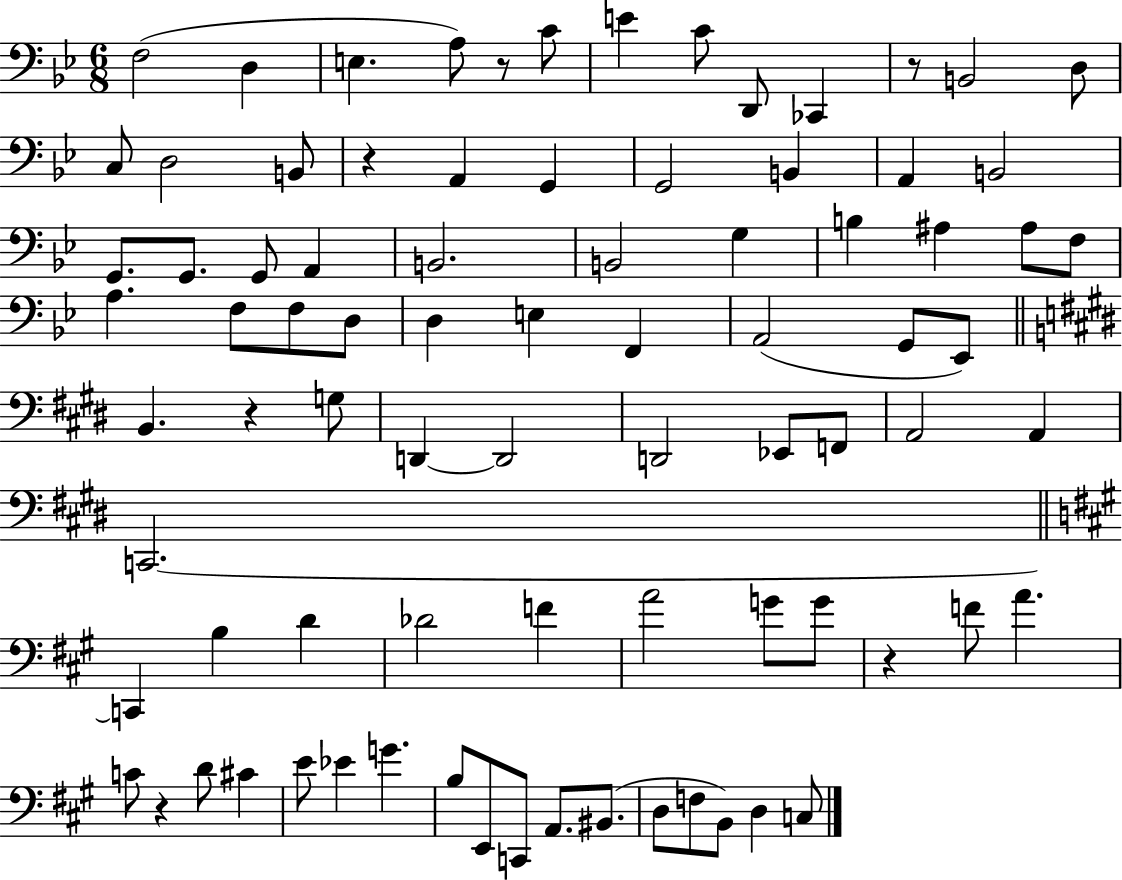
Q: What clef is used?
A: bass